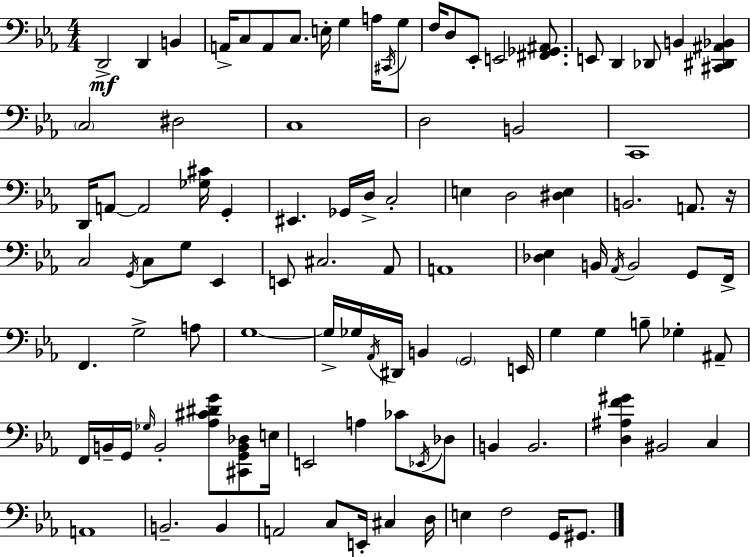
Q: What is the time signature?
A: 4/4